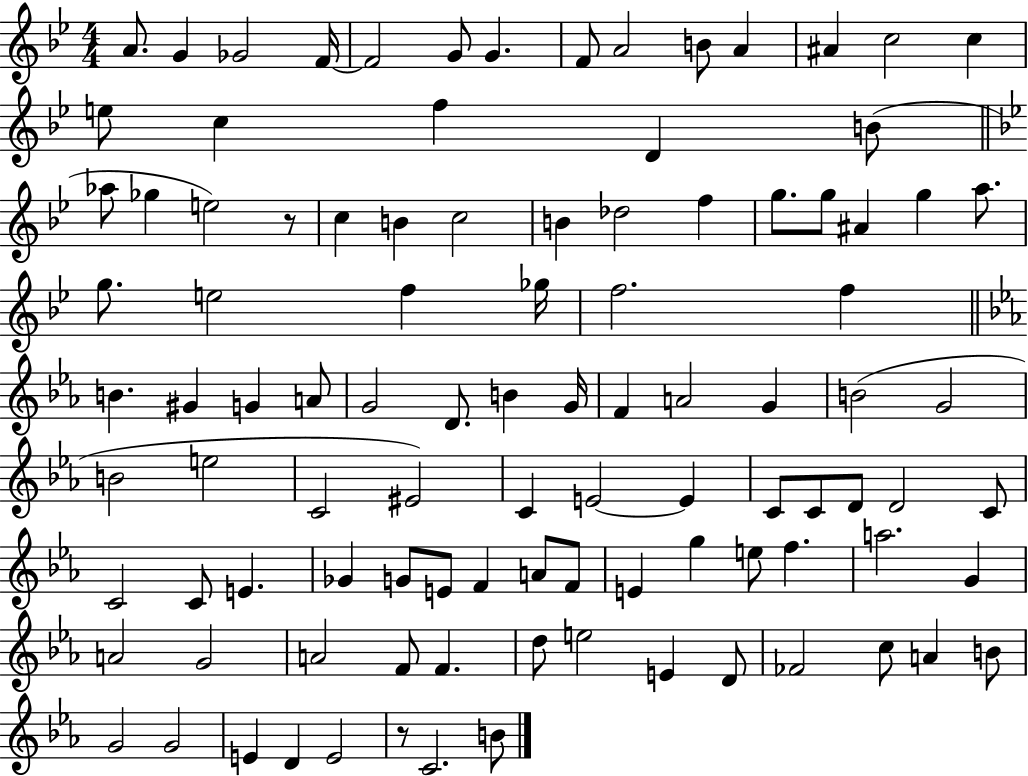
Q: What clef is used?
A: treble